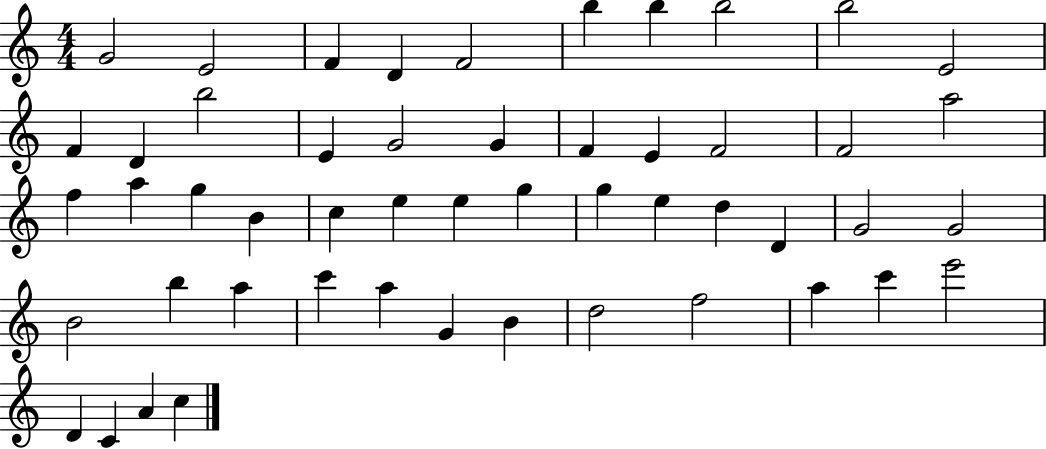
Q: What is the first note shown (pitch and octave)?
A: G4